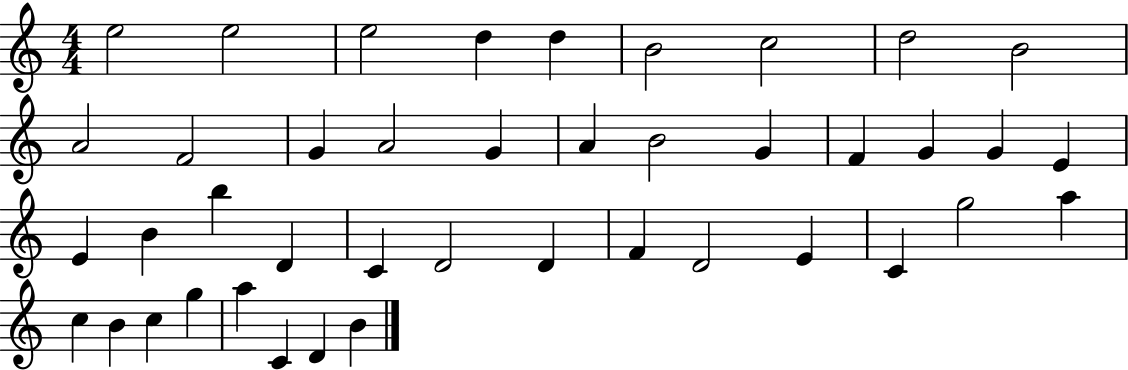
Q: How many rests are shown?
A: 0